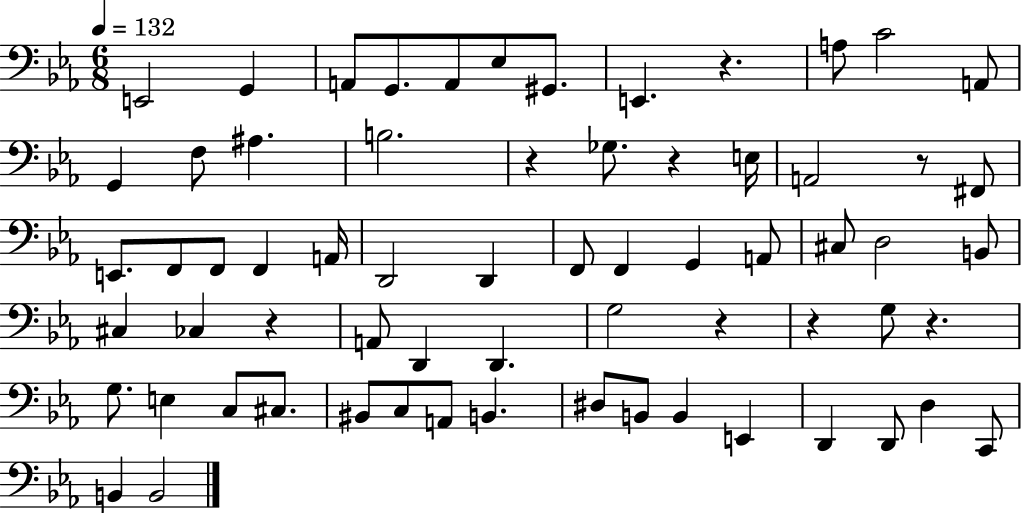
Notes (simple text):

E2/h G2/q A2/e G2/e. A2/e Eb3/e G#2/e. E2/q. R/q. A3/e C4/h A2/e G2/q F3/e A#3/q. B3/h. R/q Gb3/e. R/q E3/s A2/h R/e F#2/e E2/e. F2/e F2/e F2/q A2/s D2/h D2/q F2/e F2/q G2/q A2/e C#3/e D3/h B2/e C#3/q Cb3/q R/q A2/e D2/q D2/q. G3/h R/q R/q G3/e R/q. G3/e. E3/q C3/e C#3/e. B#2/e C3/e A2/e B2/q. D#3/e B2/e B2/q E2/q D2/q D2/e D3/q C2/e B2/q B2/h